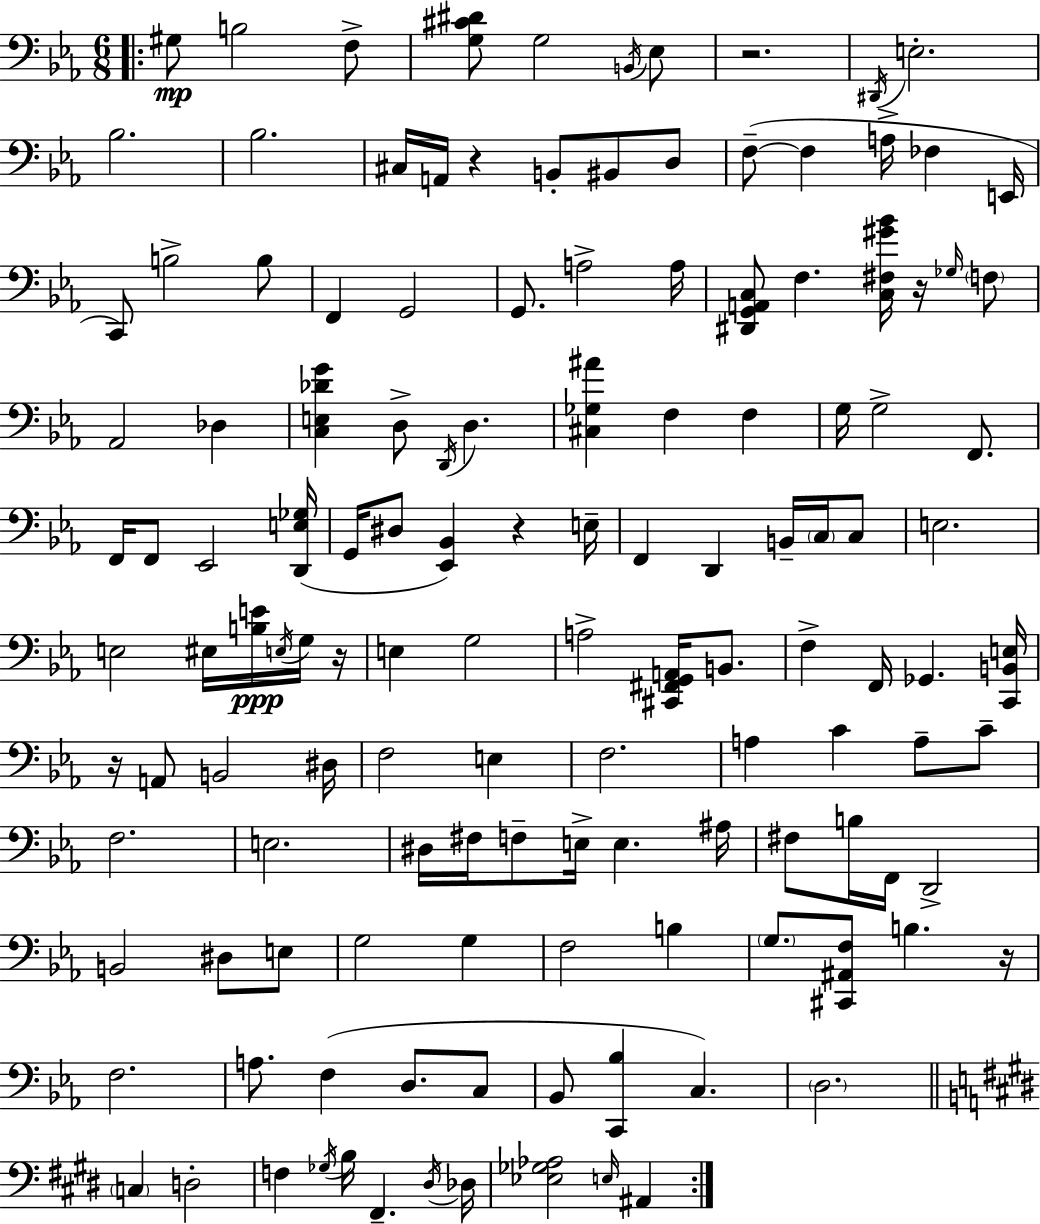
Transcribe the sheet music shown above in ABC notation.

X:1
T:
M:6/8
L:1/8
K:Eb clef=bass
|: !mp!^G, =B,4 !accent!F, | [G,^C^D] G,4 {/=B,,/2} E, | z6 | {/^D,,/2} .=E,6 |
B,6 | B,6 | ^C,/2 =A,,/2 z2 .=B,, ^B,, D, | (!tenuto!F,- F,2 !accent!=A,/2 _F,2 =E,,/2 |
C,,) !accent!=B,4 =B, | F,,2 G,,4 | G,,3/2 !accent!=A,4 =A,/2 | [^D,,G,,=A,,C,] F,3 [C,^F,^GB]/2 z/2 {_G,/2} =F, |
A,,4 _D,2 | [C,=E,_DG]2 !accent!=D, {/=D,,/2} =D,3 | [^C,_G,^A]2 F,2 F,2 | G,/2 !accent!G,4 F,,3/2 |
F,,/2 F,, E,,4 ([D,,=E,_G,]/2 | G,,/2 ^D, [E,,B,,]2) z2 !tenuto!=E,/2 | F,,2 D,,2 !tenuto!=B,,/2 C,/2 C, | =E,6 |
=E,4 ^E,/2 !ppp![=B,=E]/2 {/=E,/2} G,/2 z/2 | =E,2 G,4 | !accent!=A,4 [^C,,^F,,G,,=A,,]/2 =B,,3/2 | !accent!F,2 F,,/2 _G,,3 [C,,=B,,=E,]/2 |
z/2 =A,, =B,,4 ^D,/2 | F,4 =E,2 | F,6 | =A,2 C2 !tenuto!=A, !tenuto!C |
F,6 | =E,6 | ^D,/2 ^F,/2 !tenuto!=F, !accent!=E,/2 =E,3 ^A,/2 | ^F, =B,/2 =F,,/2 !accent!D,,4 |
=B,,4 ^D, =E, | G,4 G,2 | F,4 =B,2 | G,3/2 [^C,,^A,,F,] =B,3 z/2 |
F,6 | =A,3/2 (F,2 D,3/2 C, | B,, [C,,B,]2 C,3) | D,6 ||
K:E clef=bass
=C,2 .=D,4 | =F,2 {/_G,/2} B,/2 !tenuto!^F,,3 {/D,/2} _D,/2 | [_E,_G,_A,]4 {=E,/2} ^A,,2 :|